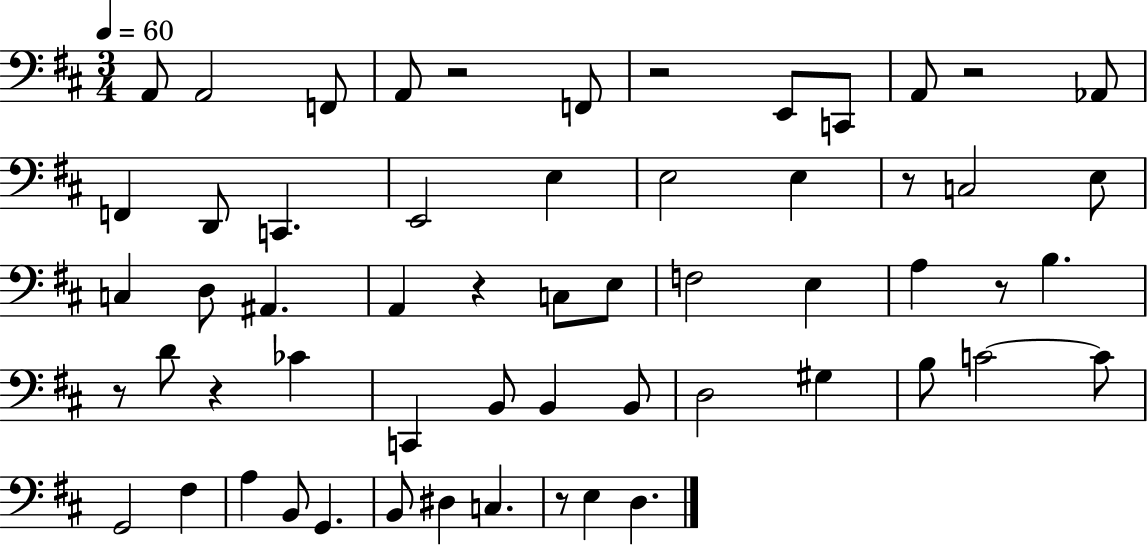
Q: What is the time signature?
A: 3/4